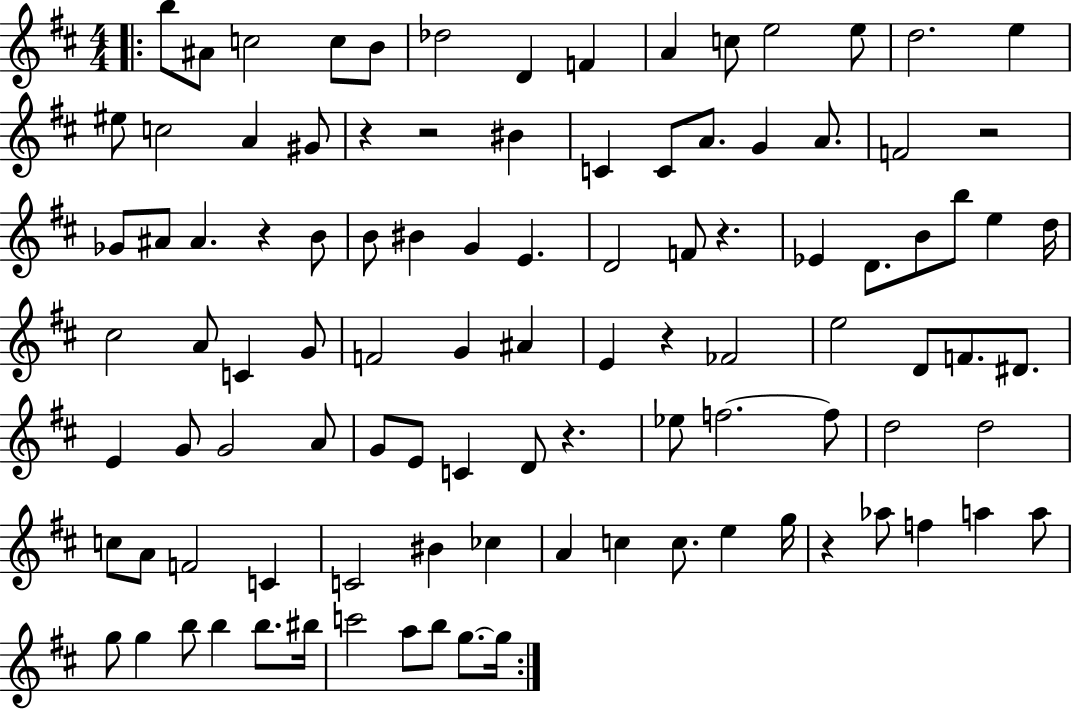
{
  \clef treble
  \numericTimeSignature
  \time 4/4
  \key d \major
  \repeat volta 2 { \bar ".|:" b''8 ais'8 c''2 c''8 b'8 | des''2 d'4 f'4 | a'4 c''8 e''2 e''8 | d''2. e''4 | \break eis''8 c''2 a'4 gis'8 | r4 r2 bis'4 | c'4 c'8 a'8. g'4 a'8. | f'2 r2 | \break ges'8 ais'8 ais'4. r4 b'8 | b'8 bis'4 g'4 e'4. | d'2 f'8 r4. | ees'4 d'8. b'8 b''8 e''4 d''16 | \break cis''2 a'8 c'4 g'8 | f'2 g'4 ais'4 | e'4 r4 fes'2 | e''2 d'8 f'8. dis'8. | \break e'4 g'8 g'2 a'8 | g'8 e'8 c'4 d'8 r4. | ees''8 f''2.~ f''8 | d''2 d''2 | \break c''8 a'8 f'2 c'4 | c'2 bis'4 ces''4 | a'4 c''4 c''8. e''4 g''16 | r4 aes''8 f''4 a''4 a''8 | \break g''8 g''4 b''8 b''4 b''8. bis''16 | c'''2 a''8 b''8 g''8.~ g''16 | }
}